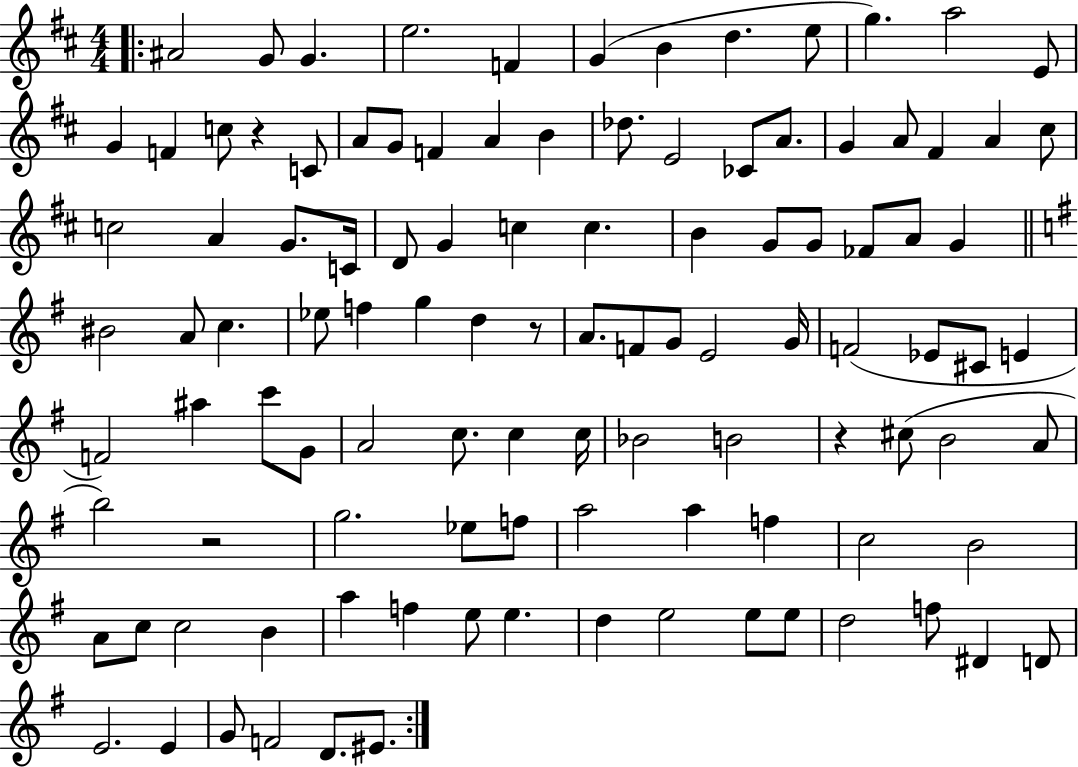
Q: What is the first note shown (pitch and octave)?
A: A#4